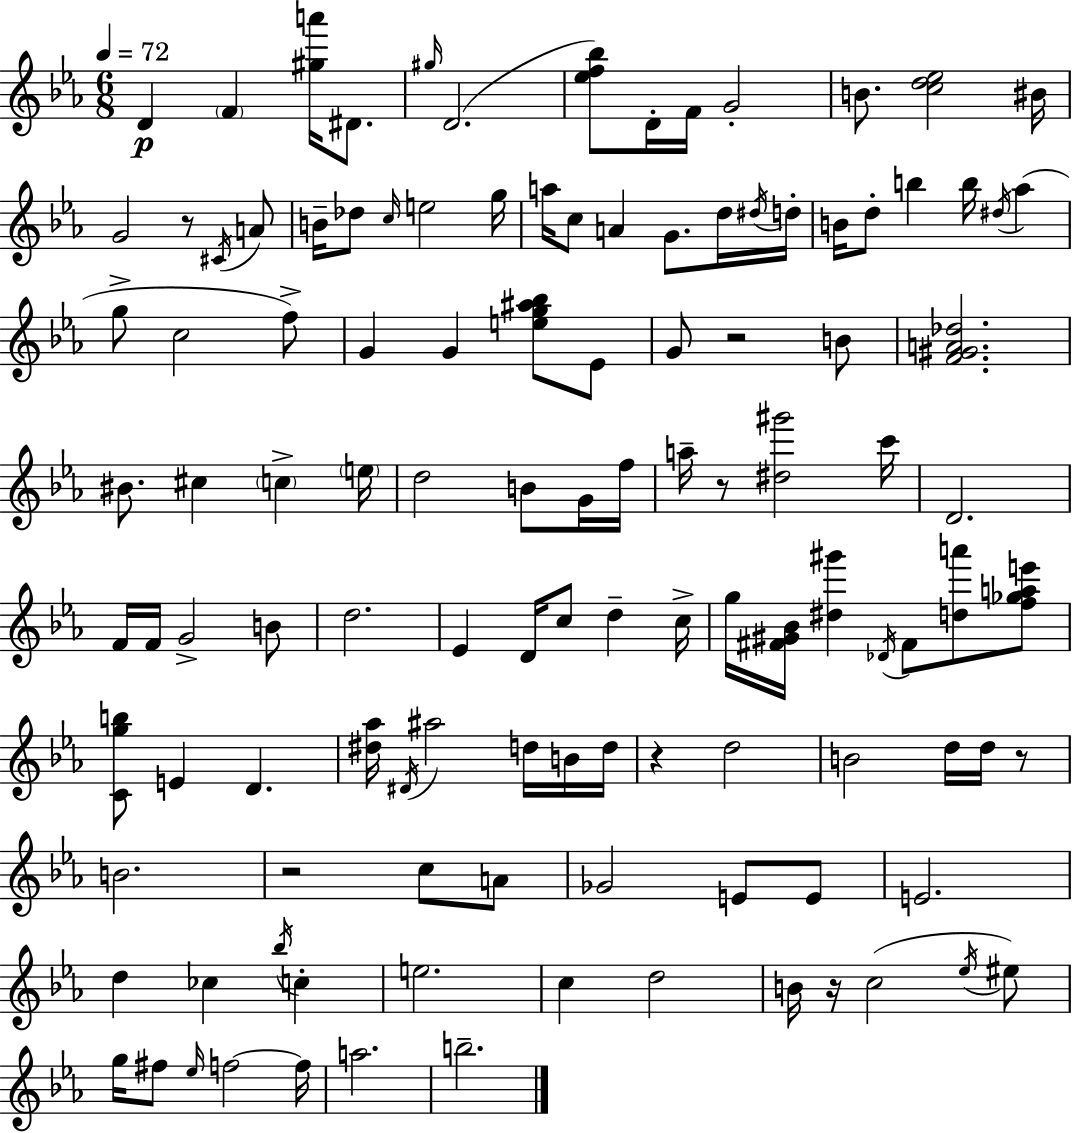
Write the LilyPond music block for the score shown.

{
  \clef treble
  \numericTimeSignature
  \time 6/8
  \key ees \major
  \tempo 4 = 72
  d'4\p \parenthesize f'4 <gis'' a'''>16 dis'8. | \grace { gis''16 }( d'2. | <ees'' f'' bes''>8) d'16-. f'16 g'2-. | b'8. <c'' d'' ees''>2 bis'16 | \break g'2 r8 \acciaccatura { cis'16 } a'8 | b'16-- des''8 \grace { c''16 } e''2 g''16 | a''16 c''8 a'4 g'8. d''16 \acciaccatura { dis''16 } d''16-. | b'16 d''8-. b''4 b''16 \acciaccatura { dis''16 }( aes''4 | \break g''8-> c''2 f''8->) | g'4 g'4 <e'' g'' ais'' bes''>8 ees'8 | g'8 r2 b'8 | <f' gis' a' des''>2. | \break bis'8. cis''4 \parenthesize c''4-> \parenthesize e''16 | d''2 b'8 g'16 f''16 | a''16-- r8 <dis'' gis'''>2 c'''16 | d'2. | \break f'16 f'16 g'2-> b'8 | d''2. | ees'4 d'16 c''8 d''4-- c''16-> | g''16 <fis' gis' bes'>16 <dis'' gis'''>4 \acciaccatura { des'16 } fis'8 <d'' a'''>8 <f'' ges'' a'' e'''>8 | \break <c' g'' b''>8 e'4 d'4. | <dis'' aes''>16 \acciaccatura { dis'16 } ais''2 d''16 b'16 d''16 | r4 d''2 | b'2 d''16 d''16 r8 | \break b'2. | r2 c''8 a'8 | ges'2 e'8 e'8 | e'2. | \break d''4 ces''4 \acciaccatura { bes''16 } c''4-. | e''2. | c''4 d''2 | b'16 r16 c''2( \acciaccatura { ees''16 } eis''8) | \break g''16 fis''8 \grace { ees''16 } f''2~ f''16 | a''2. | b''2.-- | \bar "|."
}